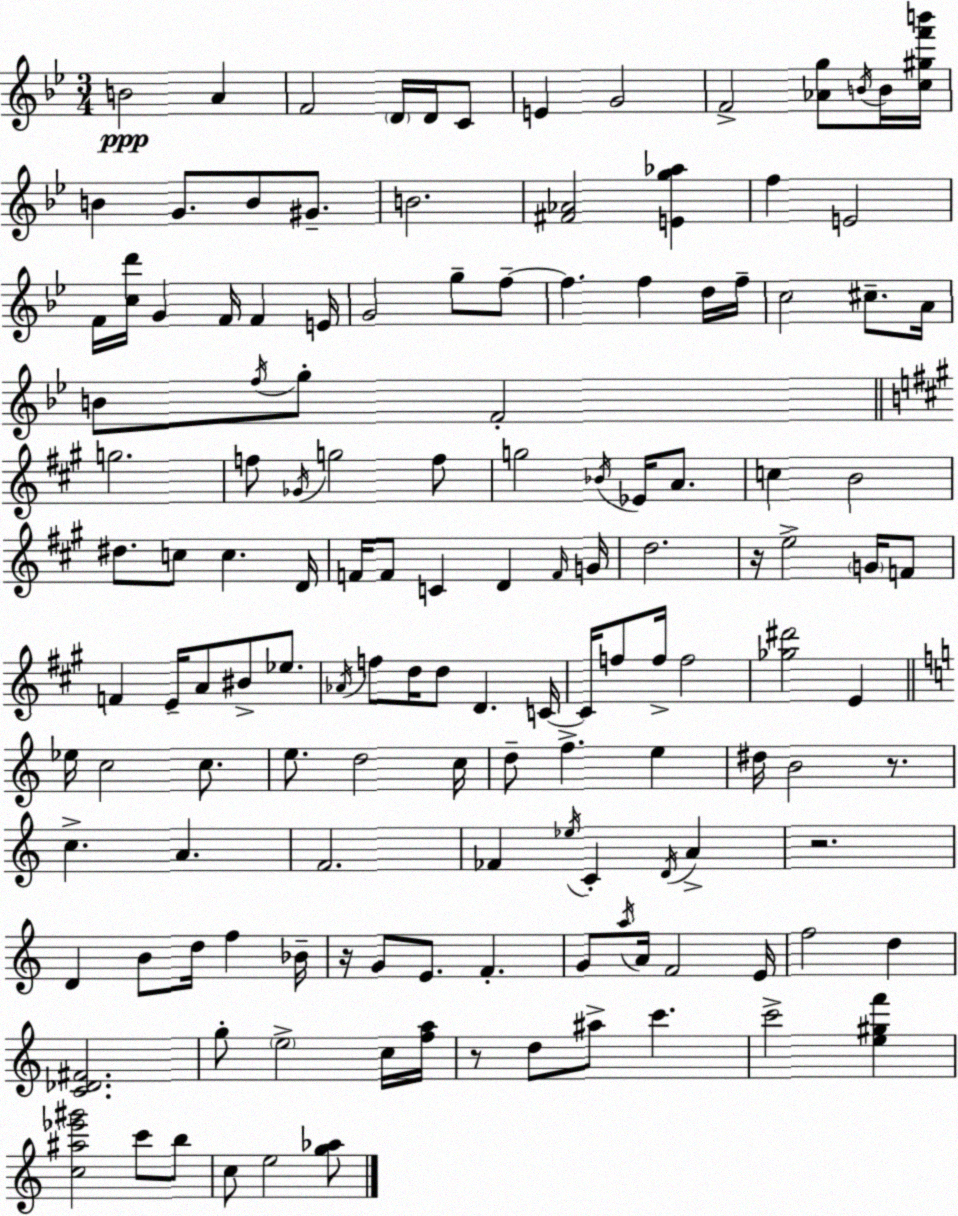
X:1
T:
M:3/4
L:1/8
K:Gm
!ppp!=B4 A2 | F4 D/2 D/2 C | =E2 G4 | !accent!F4 [_Ag] {/=B/2} =B/2 [c^gf'=b']/2 |
=B2 G3/2 =B !tenuto!^G3/2 | =B6 | [^F_A]4 [=Eg_a]2 | f2 =E4 |
F/2 [cd']/2 G2 F/2 F2 =E/2 | G4 !tenuto!g !tenuto!f- | f3 f2 d/2 !tenuto!f/2 | c4 !tenuto!^c3/2 A/2 |
=B {/f/2} .g .F4 ||
K:A
=g6 | =f {/_G/2} =g4 =f | =g4 {/_B/2} _E/2 A3/2 | =c2 B4 |
^d3/2 =c =c3 =D/2 | =F/2 =F =C2 D2 {=F/2} =G/2 | d6 | z/2 !accent!e4 =G/2 =F |
=F2 !tenuto!E/2 A !accent!^B _e3/2 | {/_A/2} =f d/2 d D3 =C/2- | =C/2 =f !accent!=f/2 =f4 | [_g^d']4 E2 ||
K:C
_e/2 c4 c3/2 | e3/2 d4 c/2 | !tenuto!d !accent!f3 e2 | ^d/2 B4 z3/2 |
!accent!c3 A3 | F6 | _F2 {/_e/2} .C2 {/D/2} !accent!A2 | z6 |
D2 B d/2 f2 !tenuto!_B/2 | z/2 G E3/2 .F3 | G {/a/2} A/2 F4 E/2 | f4 d2 |
[C_D^F]6 | .g !accent!e4 c/2 [fa]/2 | z d !accent!^a c'3 | !accent!c'4 [e^gf']2 |
[c^a_e'^g']4 c' b | c e4 [g_a] |]